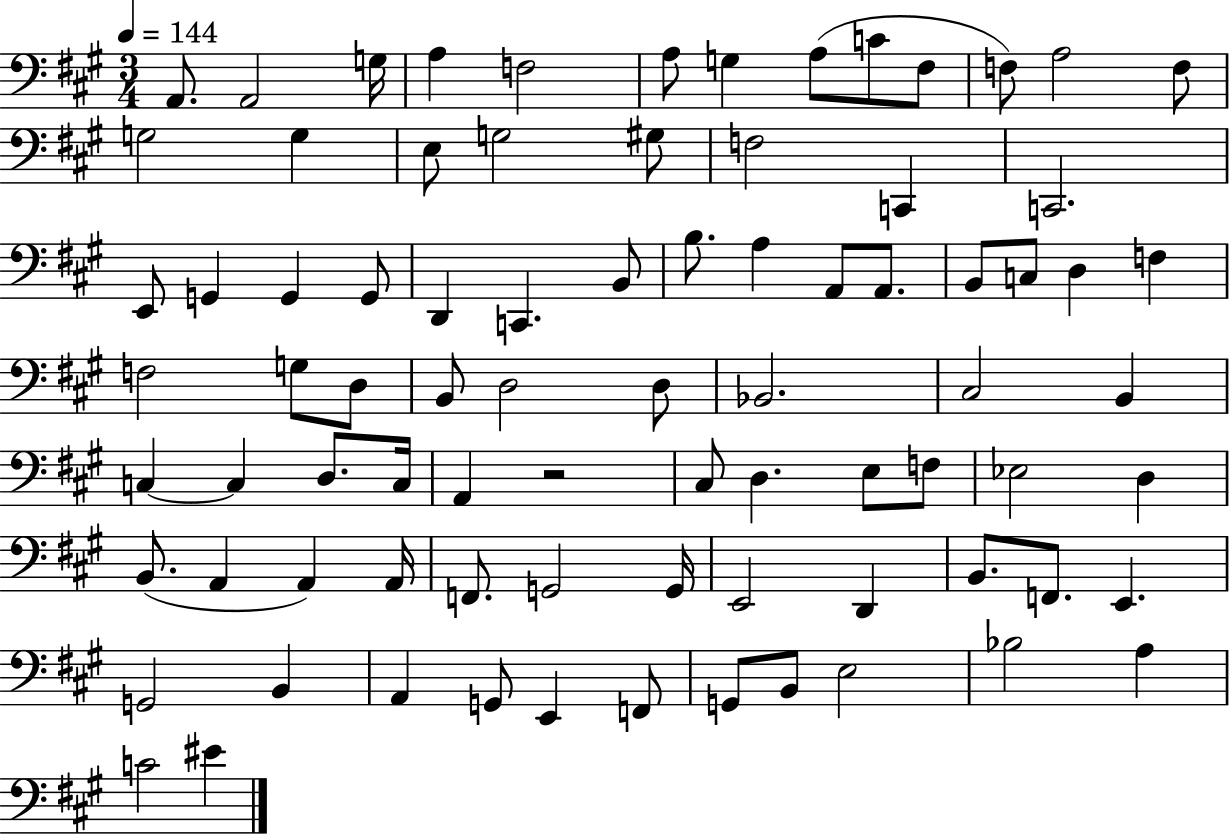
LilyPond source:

{
  \clef bass
  \numericTimeSignature
  \time 3/4
  \key a \major
  \tempo 4 = 144
  a,8. a,2 g16 | a4 f2 | a8 g4 a8( c'8 fis8 | f8) a2 f8 | \break g2 g4 | e8 g2 gis8 | f2 c,4 | c,2. | \break e,8 g,4 g,4 g,8 | d,4 c,4. b,8 | b8. a4 a,8 a,8. | b,8 c8 d4 f4 | \break f2 g8 d8 | b,8 d2 d8 | bes,2. | cis2 b,4 | \break c4~ c4 d8. c16 | a,4 r2 | cis8 d4. e8 f8 | ees2 d4 | \break b,8.( a,4 a,4) a,16 | f,8. g,2 g,16 | e,2 d,4 | b,8. f,8. e,4. | \break g,2 b,4 | a,4 g,8 e,4 f,8 | g,8 b,8 e2 | bes2 a4 | \break c'2 eis'4 | \bar "|."
}